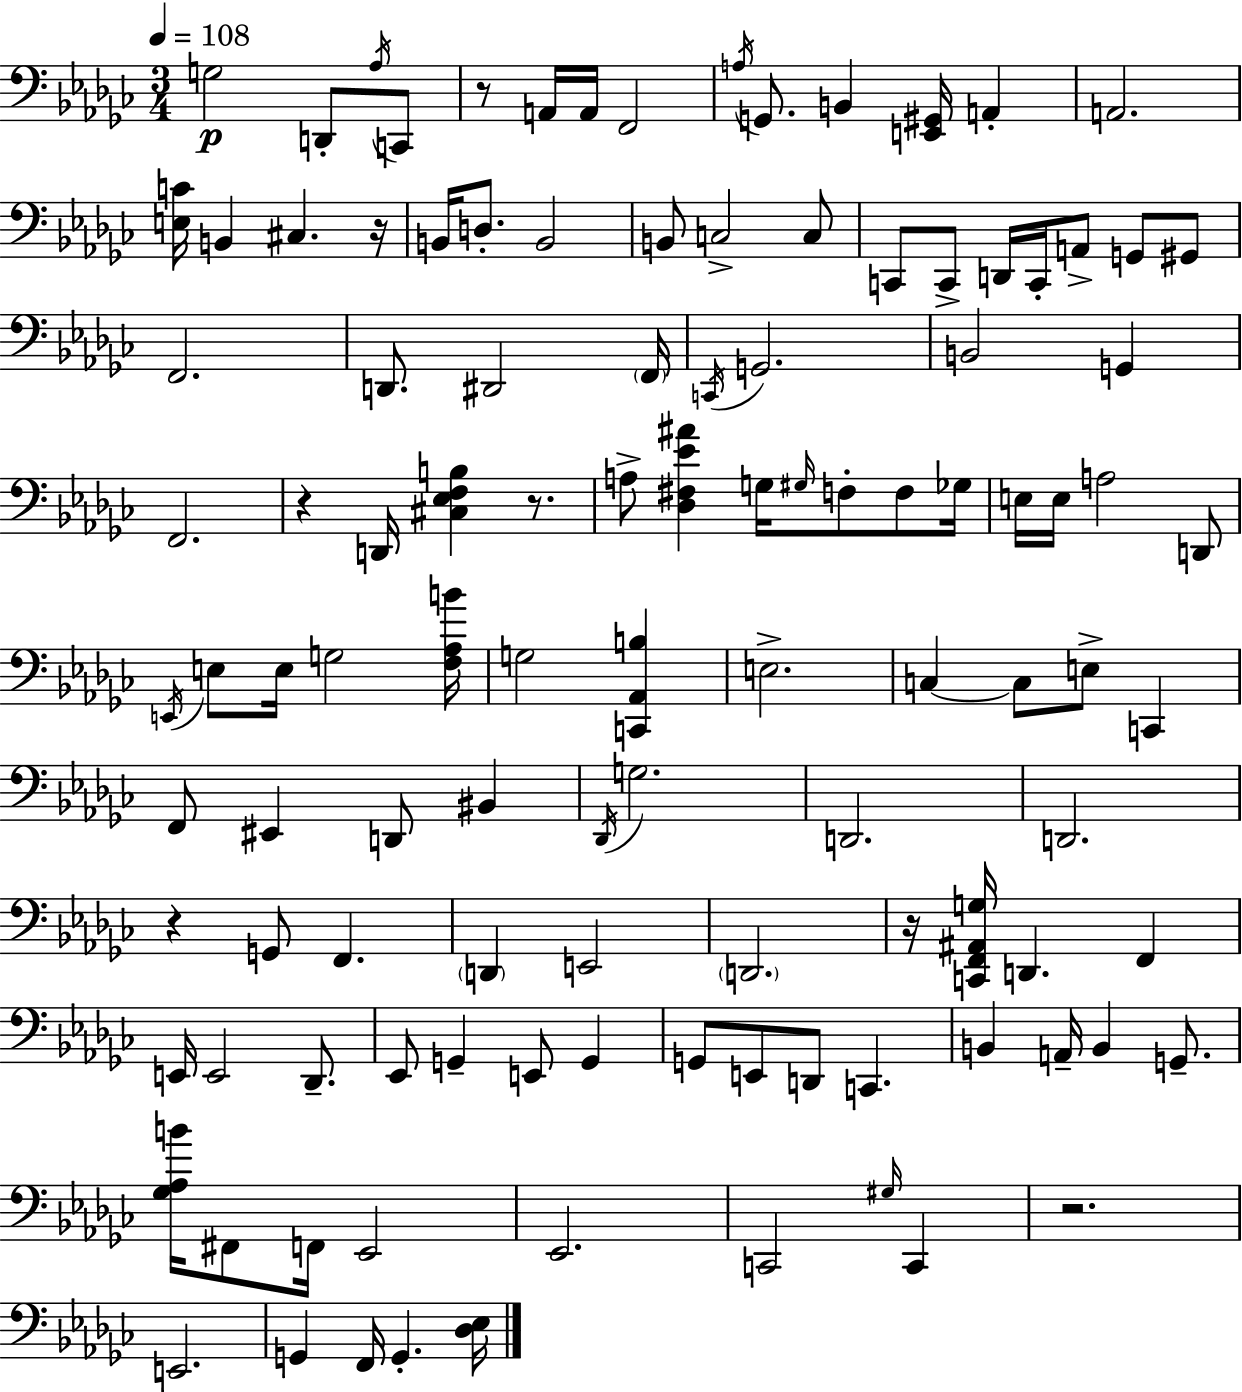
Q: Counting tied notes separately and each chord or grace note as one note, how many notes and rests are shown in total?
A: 114